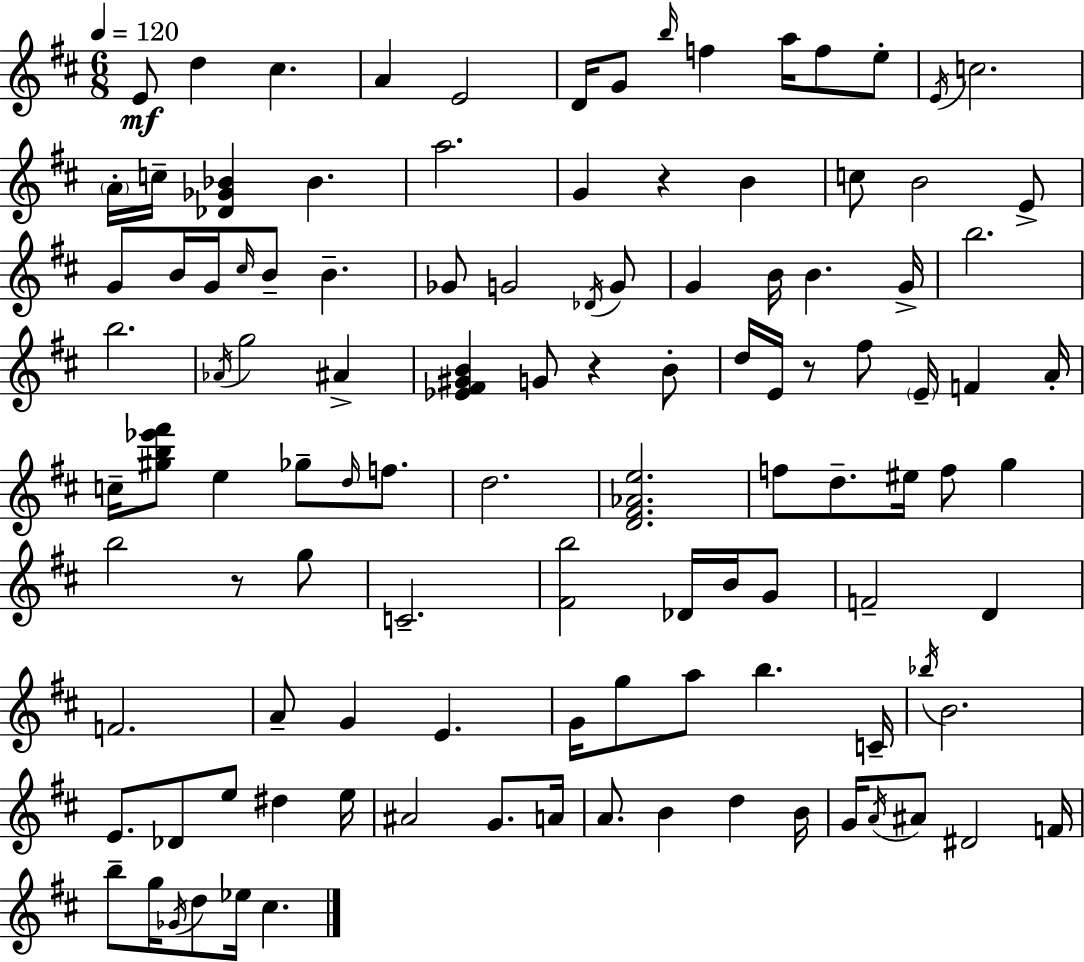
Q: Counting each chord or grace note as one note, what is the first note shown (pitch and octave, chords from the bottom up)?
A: E4